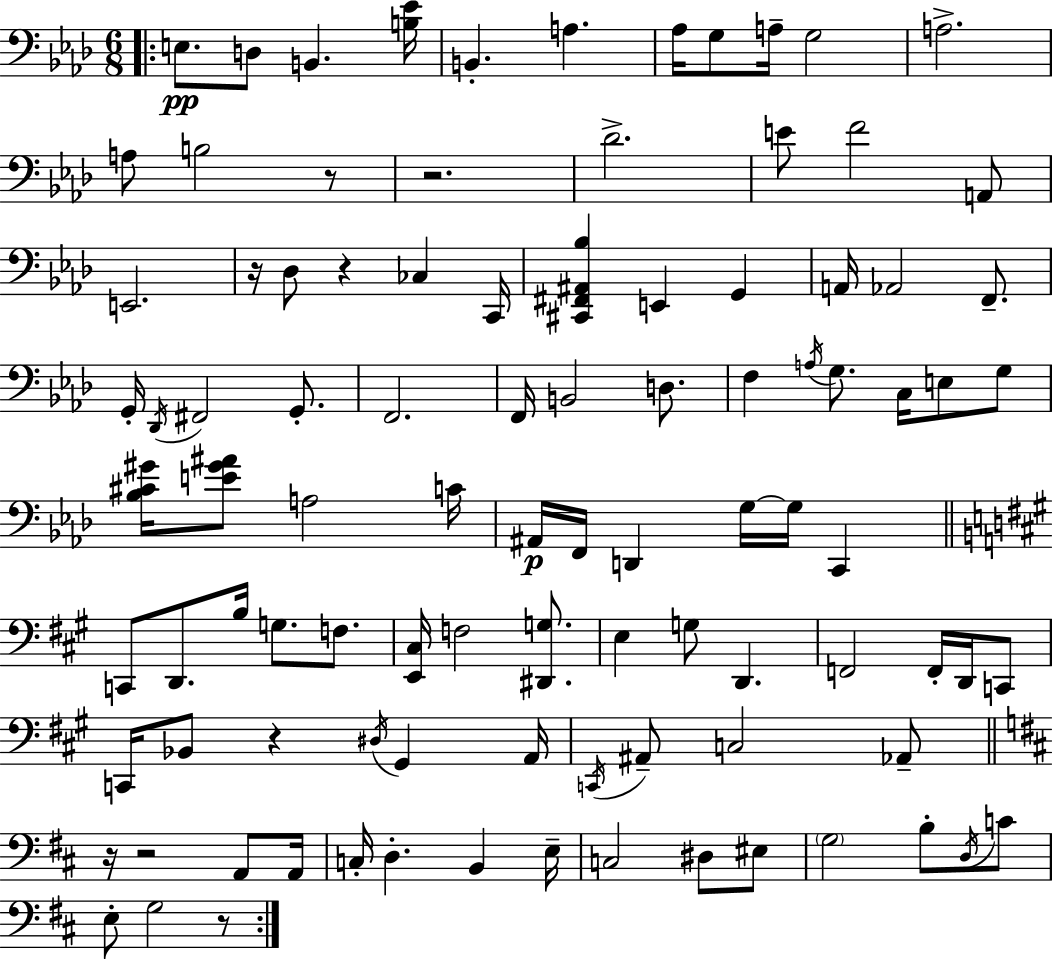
{
  \clef bass
  \numericTimeSignature
  \time 6/8
  \key f \minor
  \repeat volta 2 { \bar ".|:" e8.\pp d8 b,4. <b ees'>16 | b,4.-. a4. | aes16 g8 a16-- g2 | a2.-> | \break a8 b2 r8 | r2. | des'2.-> | e'8 f'2 a,8 | \break e,2. | r16 des8 r4 ces4 c,16 | <cis, fis, ais, bes>4 e,4 g,4 | a,16 aes,2 f,8.-- | \break g,16-. \acciaccatura { des,16 } fis,2 g,8.-. | f,2. | f,16 b,2 d8. | f4 \acciaccatura { a16 } g8. c16 e8 g8 | \break <bes cis' gis'>16 <e' gis' ais'>8 a2 c'16 | ais,16\p f,16 d,4 g16~ g16 c,4 | \bar "||" \break \key a \major c,8 d,8. b16 g8. f8. | <e, cis>16 f2 <dis, g>8. | e4 g8 d,4. | f,2 f,16-. d,16 c,8 | \break c,16 bes,8 r4 \acciaccatura { dis16 } gis,4 a,16 | \acciaccatura { c,16 } ais,8-- c2 aes,8-- | \bar "||" \break \key d \major r16 r2 a,8 a,16 | c16-. d4.-. b,4 e16-- | c2 dis8 eis8 | \parenthesize g2 b8-. \acciaccatura { d16 } c'8 | \break e8-. g2 r8 | }
}